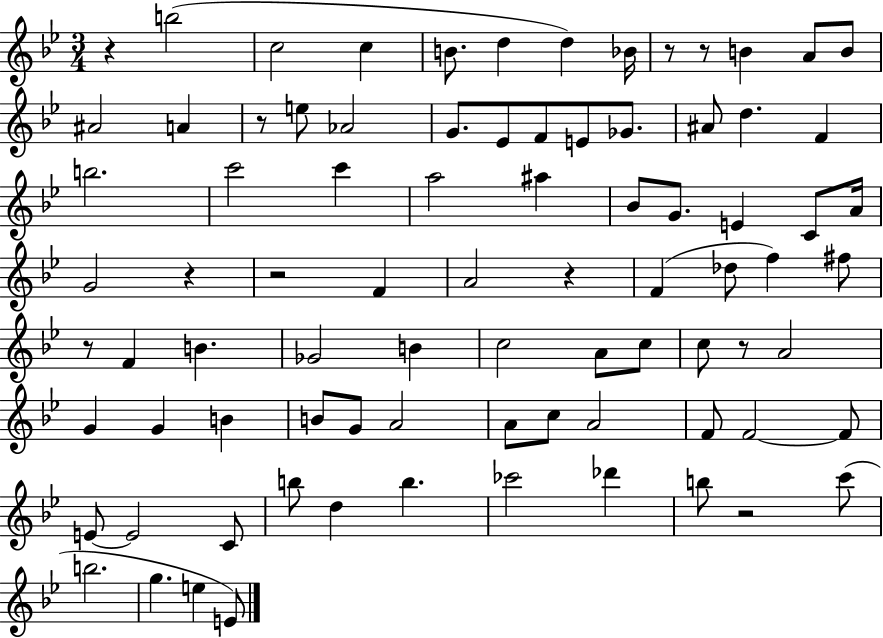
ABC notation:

X:1
T:
M:3/4
L:1/8
K:Bb
z2 (=b4 | c4 c2 | =B3/2 d2 d2) _B/2 | z z =B2 A =B |
^A4 =A2 | z =e _A4 | G3/2 E F =E _G3/2 | ^A d3 F2 |
=b6 | c'4 c'2 | a4 ^a2 | B G3/2 =E2 C A/2 |
G4 z2 | z4 F2 | A4 z2 | (F2 _d f2) ^f |
z F2 =B3 | _G4 =B2 | c4 A c | c z A4 |
G2 G2 =B2 | =B G A4 | A c A4 | F F4- F |
=E- =E4 C | =b d2 =b3 | _c'4 _d'2 | =b z4 (c' |
=b6 | g3 =e2 =E) |]